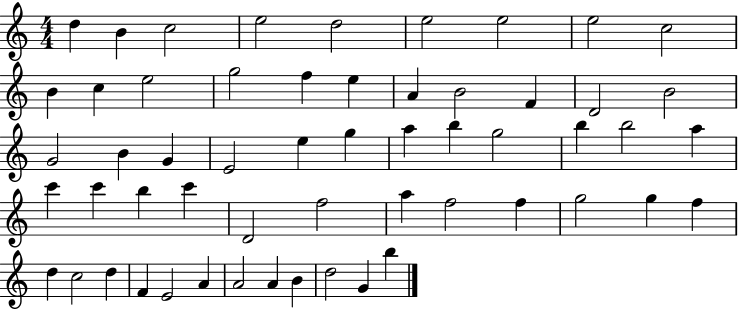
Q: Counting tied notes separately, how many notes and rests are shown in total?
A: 56